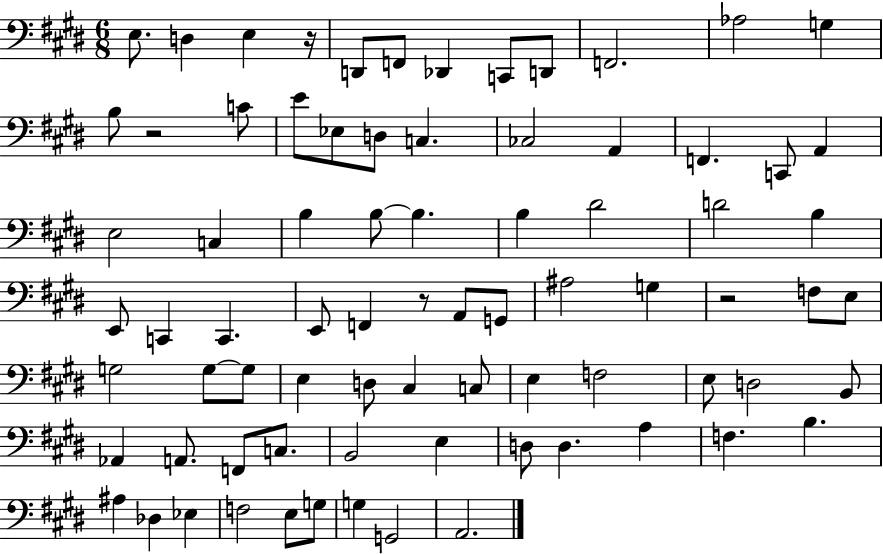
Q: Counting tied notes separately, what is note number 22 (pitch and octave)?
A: A2